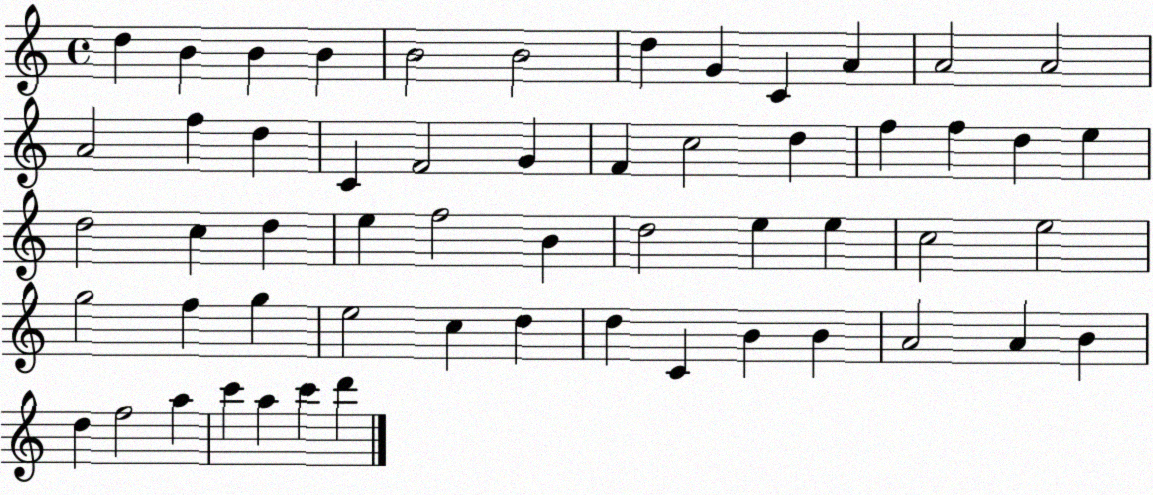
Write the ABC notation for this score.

X:1
T:
M:C
L:1/8
K:C
d2 B2 B2 B2 | B4 B4 | d2 G2 C2 A2 | A4 A4 |
A4 f2 d2 | C2 F4 G2 | F2 c4 d2 | f2 f2 d2 e2 |
d4 c2 d2 | e2 f4 B2 | d4 e2 e2 | c4 e4 |
g4 f2 g2 | e4 c2 d2 | d2 C2 B2 B2 | A4 A2 B2 |
d2 f4 a2 | c'2 a2 c'2 d'2 |]